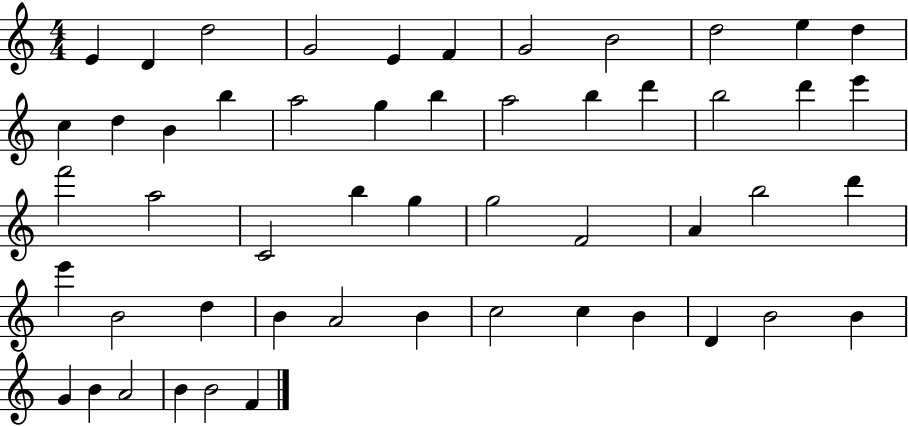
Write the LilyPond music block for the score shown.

{
  \clef treble
  \numericTimeSignature
  \time 4/4
  \key c \major
  e'4 d'4 d''2 | g'2 e'4 f'4 | g'2 b'2 | d''2 e''4 d''4 | \break c''4 d''4 b'4 b''4 | a''2 g''4 b''4 | a''2 b''4 d'''4 | b''2 d'''4 e'''4 | \break f'''2 a''2 | c'2 b''4 g''4 | g''2 f'2 | a'4 b''2 d'''4 | \break e'''4 b'2 d''4 | b'4 a'2 b'4 | c''2 c''4 b'4 | d'4 b'2 b'4 | \break g'4 b'4 a'2 | b'4 b'2 f'4 | \bar "|."
}